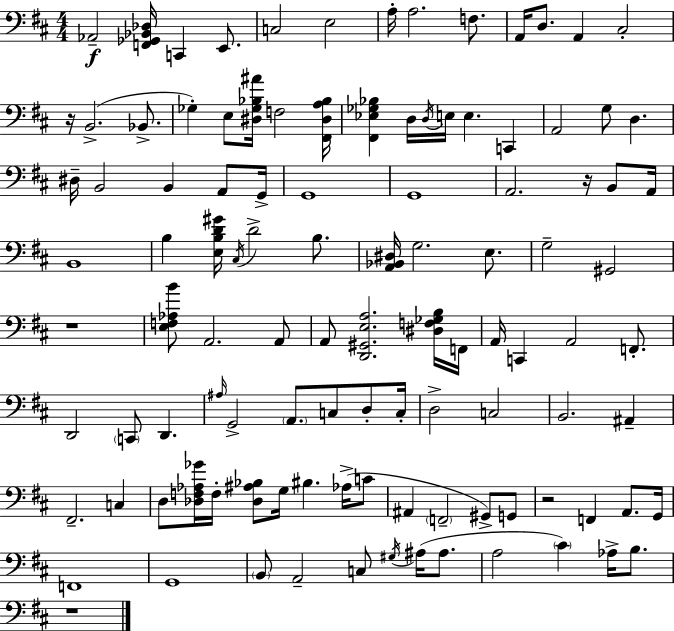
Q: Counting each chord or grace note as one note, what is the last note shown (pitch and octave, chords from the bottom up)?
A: B3